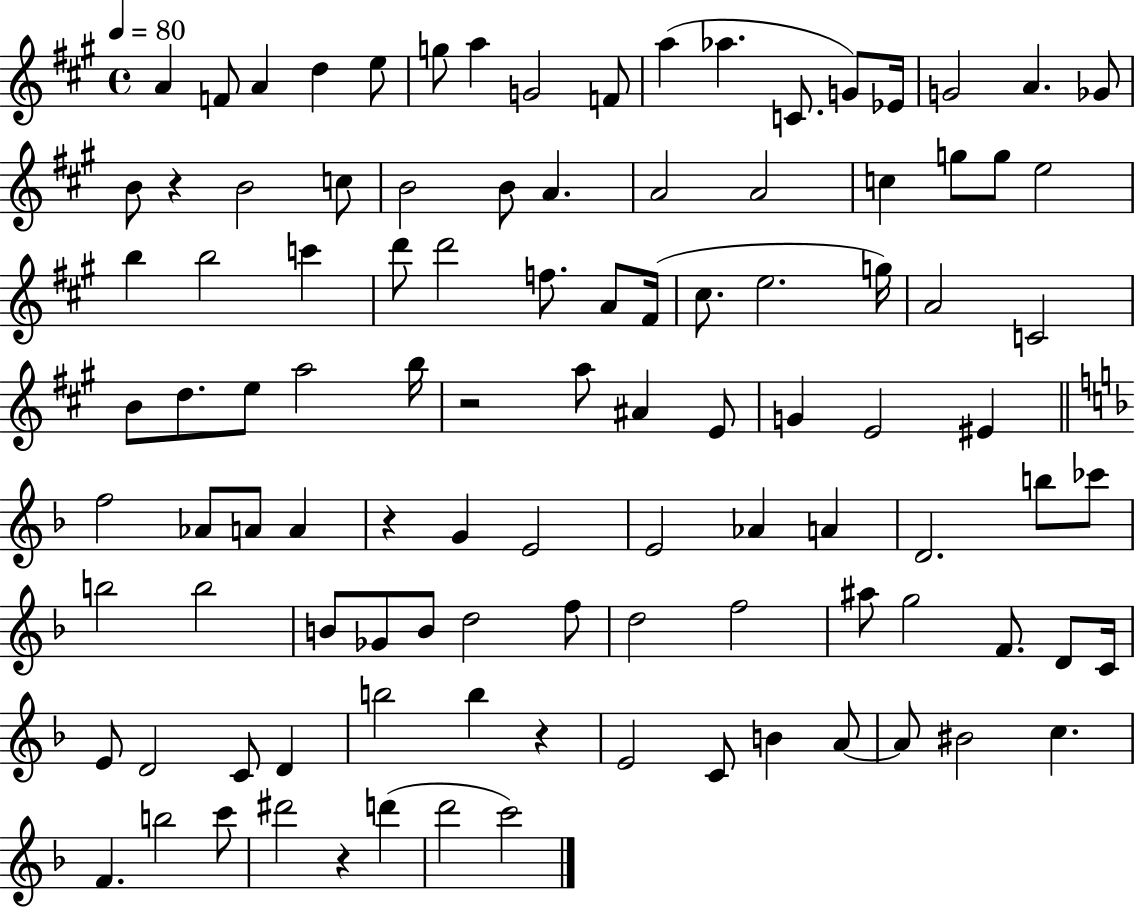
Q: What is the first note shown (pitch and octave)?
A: A4